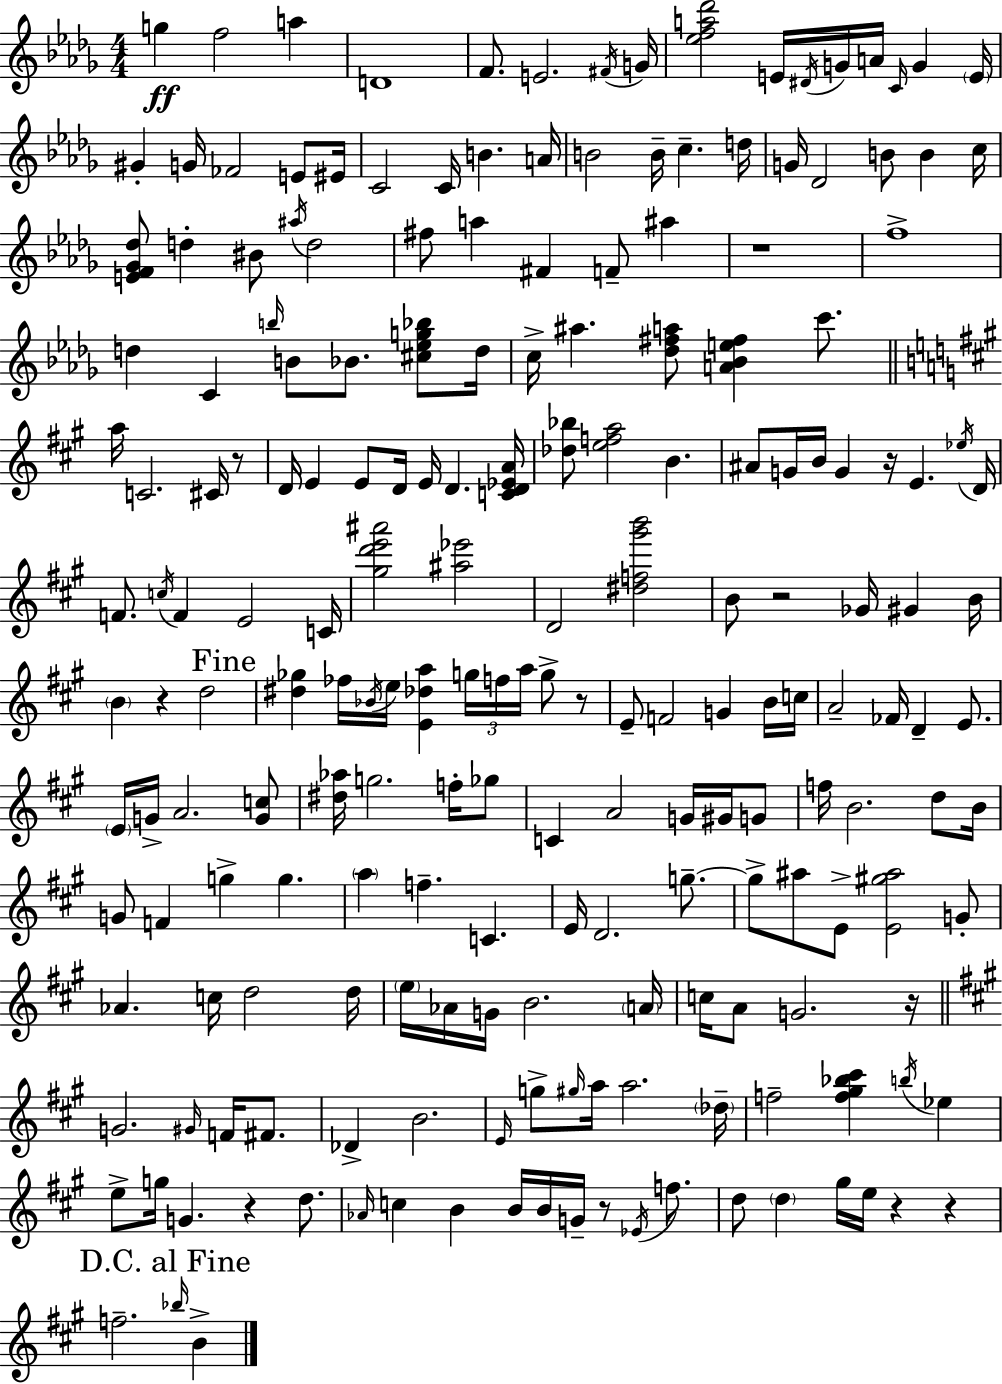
{
  \clef treble
  \numericTimeSignature
  \time 4/4
  \key bes \minor
  g''4\ff f''2 a''4 | d'1 | f'8. e'2. \acciaccatura { fis'16 } g'16 | <ees'' f'' a'' des'''>2 e'16 \acciaccatura { dis'16 } g'16 a'16 \grace { c'16 } g'4 \parenthesize e'16 | \break gis'4-. g'16 fes'2 e'8 eis'16 | c'2 c'16 b'4. a'16 | b'2 b'16-- c''4.-- d''16 | g'16 des'2 b'8 b'4 c''16 | \break <e' f' ges' des''>8 d''4-. bis'8 \acciaccatura { ais''16 } d''2 | fis''8 a''4 fis'4 f'8-- ais''4 | r1 | f''1-> | \break d''4 c'4 \grace { b''16 } b'8 bes'8. <cis'' ees'' g'' bes''>8 d''16 | c''16-> ais''4. <des'' fis'' a''>8 <a' bes' e'' fis''>4 c'''8. | \bar "||" \break \key a \major a''16 c'2. cis'16 r8 | d'16 e'4 e'8 d'16 e'16 d'4. <c' d' ees' a'>16 | <des'' bes''>8 <e'' f'' a''>2 b'4. | ais'8 g'16 b'16 g'4 r16 e'4. \acciaccatura { ees''16 } d'16 | \break f'8. \acciaccatura { c''16 } f'4 e'2 c'16 | <gis'' d''' e''' ais'''>2 <ais'' ees'''>2 | d'2 <dis'' f'' gis''' b'''>2 | b'8 r2 ges'16 gis'4 b'16 | \break \parenthesize b'4 r4 d''2 | \once \override Score.RehearsalMark.break-visibility = #begin-of-line-invisible \once \override Score.RehearsalMark.self-alignment-X = #RIGHT \mark "Fine" <dis'' ges''>4 fes''16 \acciaccatura { bes'16 } e''16 <e' des'' a''>4 \tuplet 3/2 { g''16 f''16 a''16 } g''8-> r8 | e'8-- f'2 g'4 b'16 c''16 | a'2-- fes'16 d'4-- e'8. | \break \parenthesize e'16 g'16-> a'2. <g' c''>8 | <dis'' aes''>16 g''2. f''16-. ges''8 | c'4 a'2 g'16 gis'16 g'8 | f''16 b'2. d''8 b'16 | \break g'8 f'4 g''4-> g''4. | \parenthesize a''4 f''4.-- c'4. | e'16 d'2. g''8.--~ | g''8-> ais''8 e'8-> <e' gis'' ais''>2 g'8-. | \break aes'4. c''16 d''2 d''16 | \parenthesize e''16 aes'16 g'16 b'2. \parenthesize a'16 | c''16 a'8 g'2. r16 | \bar "||" \break \key a \major g'2. \grace { gis'16 } f'16 fis'8. | des'4-> b'2. | \grace { e'16 } g''8-> \grace { gis''16 } a''16 a''2. \parenthesize des''16-- | f''2-- <f'' gis'' bes'' cis'''>4 \acciaccatura { b''16 } ees''4 | \break e''8-> g''16 g'4. r4 d''8. | \grace { aes'16 } c''4 b'4 b'16 b'16 g'16-- r8 \acciaccatura { ees'16 } f''8. | d''8 \parenthesize d''4 gis''16 e''16 r4 r4 | f''2.-- \grace { bes''16 } b'4-> | \break \once \override Score.RehearsalMark.break-visibility = #begin-of-line-invisible \once \override Score.RehearsalMark.self-alignment-X = #RIGHT \mark "D.C. al Fine" \bar "|."
}